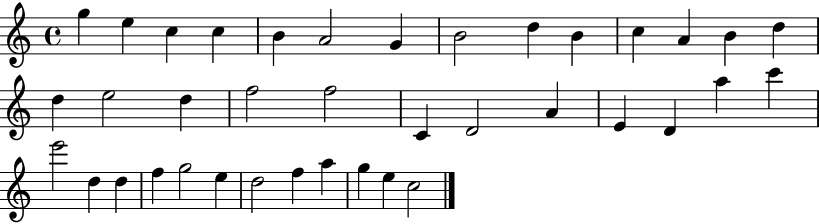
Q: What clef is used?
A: treble